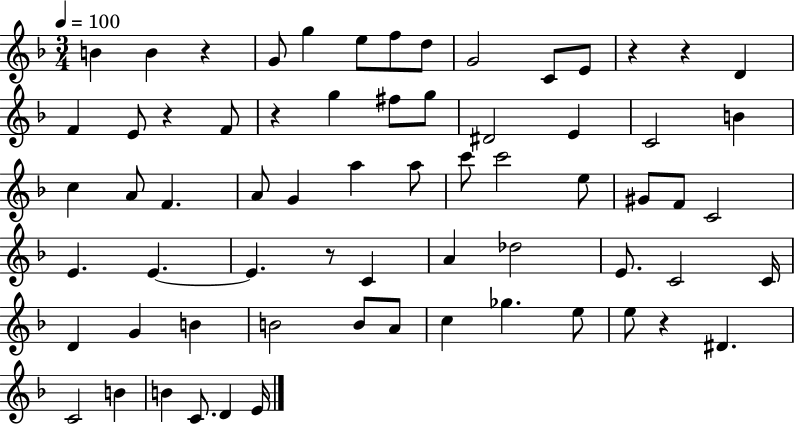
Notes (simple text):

B4/q B4/q R/q G4/e G5/q E5/e F5/e D5/e G4/h C4/e E4/e R/q R/q D4/q F4/q E4/e R/q F4/e R/q G5/q F#5/e G5/e D#4/h E4/q C4/h B4/q C5/q A4/e F4/q. A4/e G4/q A5/q A5/e C6/e C6/h E5/e G#4/e F4/e C4/h E4/q. E4/q. E4/q. R/e C4/q A4/q Db5/h E4/e. C4/h C4/s D4/q G4/q B4/q B4/h B4/e A4/e C5/q Gb5/q. E5/e E5/e R/q D#4/q. C4/h B4/q B4/q C4/e. D4/q E4/s